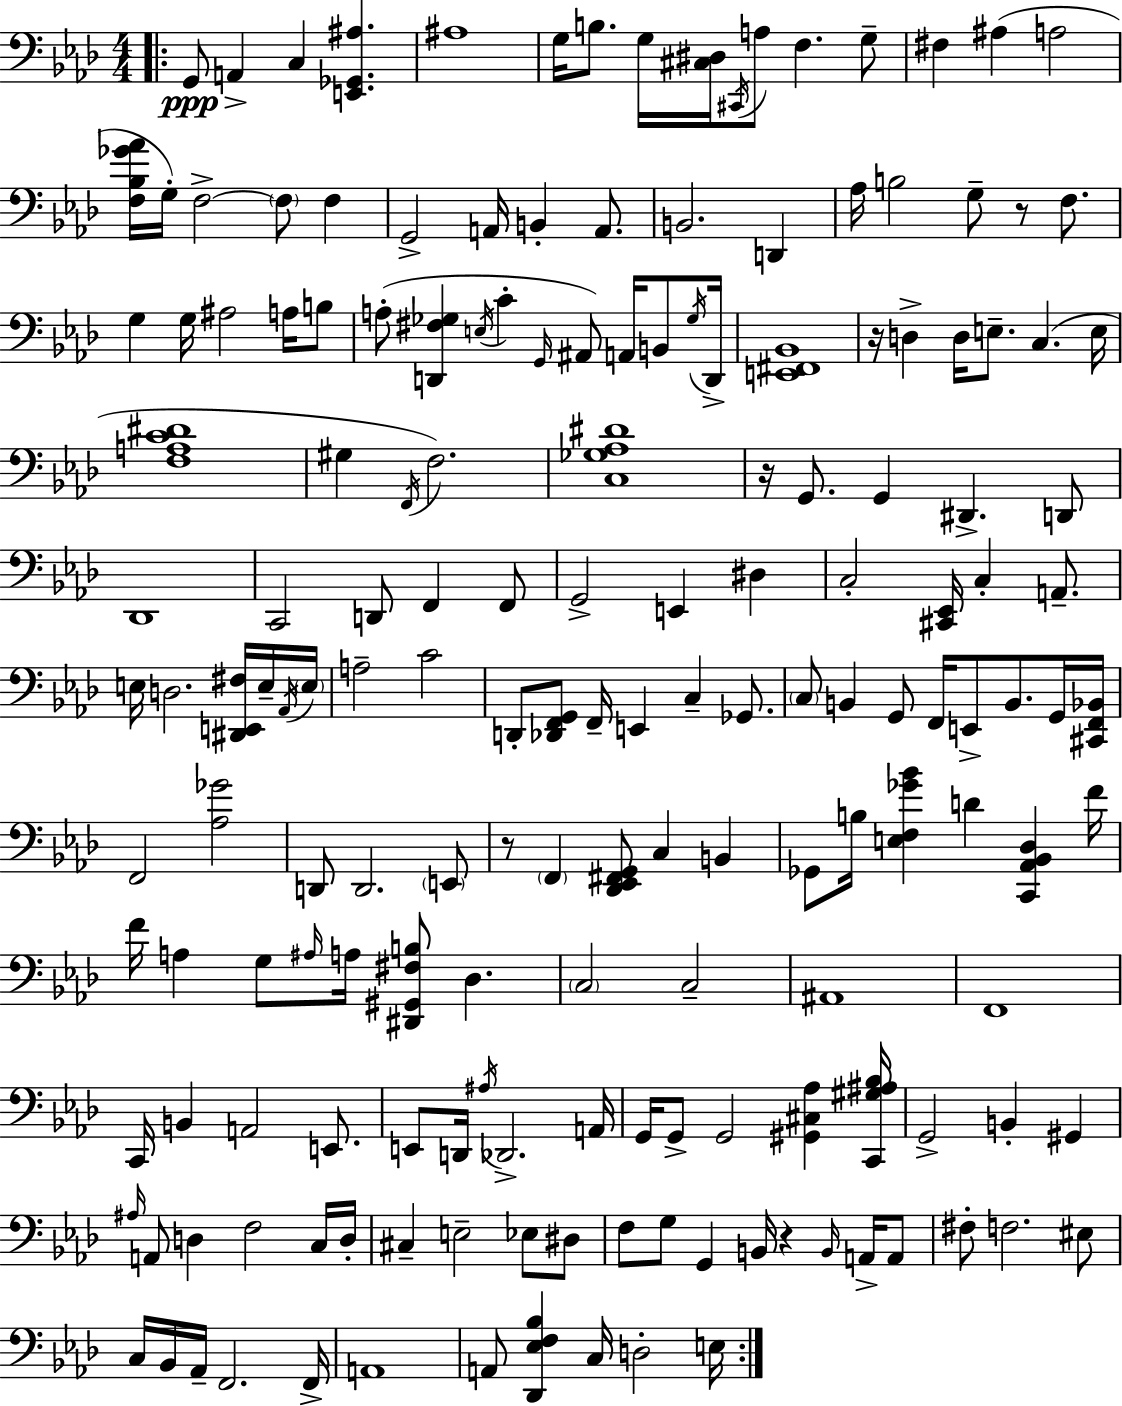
{
  \clef bass
  \numericTimeSignature
  \time 4/4
  \key aes \major
  \repeat volta 2 { \bar ".|:" g,8\ppp a,4-> c4 <e, ges, ais>4. | ais1 | g16 b8. g16 <cis dis>16 \acciaccatura { cis,16 } a8 f4. g8-- | fis4 ais4( a2 | \break <f bes ges' aes'>16 g16-.) f2->~ \parenthesize f8 f4 | g,2-> a,16 b,4-. a,8. | b,2. d,4 | aes16 b2 g8-- r8 f8. | \break g4 g16 ais2 a16 b8 | a8-.( <d, fis ges>4 \acciaccatura { e16 } c'4-. \grace { g,16 } ais,8) a,16 b,8 \acciaccatura { ges16 } d,16-> | <e, fis, bes,>1 | r16 d4-> d16 e8.-- c4.( e16 | \break <f a c' dis'>1 | gis4 \acciaccatura { f,16 } f2.) | <c ges aes dis'>1 | r16 g,8. g,4 dis,4.-> d,8 | \break des,1 | c,2 d,8 f,4 f,8 | g,2-> e,4 dis4 | c2-. <cis, ees,>16 c4-. a,8.-- | \break e16 d2. <dis, e, fis>16 e16-- \acciaccatura { aes,16 } \parenthesize e16 | a2-- c'2 | d,8-. <des, f, g,>8 f,16-- e,4 c4-- ges,8. | \parenthesize c8 b,4 g,8 f,16 e,8-> b,8. g,16 <cis, f, bes,>16 | \break f,2 <aes ges'>2 | d,8 d,2. \parenthesize e,8 | r8 \parenthesize f,4 <des, ees, fis, g,>8 c4 b,4 | ges,8 b16 <e f ges' bes'>4 d'4 <c, aes, bes, des>4 f'16 | \break f'16 a4 g8 \grace { ais16 } a16 <dis, gis, fis b>8 des4. | \parenthesize c2 c2-- | ais,1 | f,1 | \break c,16 b,4 a,2 e,8. | e,8 d,16 \acciaccatura { ais16 } des,2.-> a,16 | g,16 g,8-> g,2 <gis, cis aes>4 <c, gis ais bes>16 | g,2-> b,4-. gis,4 | \break \grace { ais16 } a,8 d4 f2 c16 d16-. | cis4-- e2-- ees8 dis8 | f8 g8 g,4 b,16 r4 \grace { b,16 } a,16-> a,8 | fis8-. f2. eis8 | \break c16 bes,16 aes,16-- f,2. f,16-> | a,1 | a,8 <des, ees f bes>4 c16 d2-. e16 | }
}